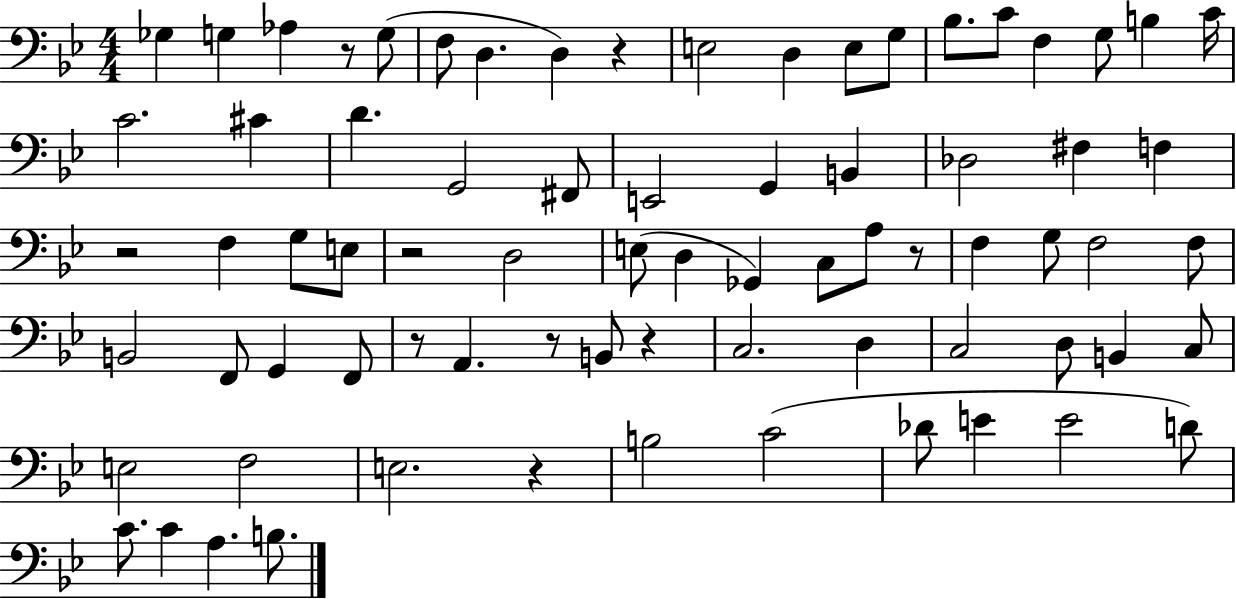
{
  \clef bass
  \numericTimeSignature
  \time 4/4
  \key bes \major
  ges4 g4 aes4 r8 g8( | f8 d4. d4) r4 | e2 d4 e8 g8 | bes8. c'8 f4 g8 b4 c'16 | \break c'2. cis'4 | d'4. g,2 fis,8 | e,2 g,4 b,4 | des2 fis4 f4 | \break r2 f4 g8 e8 | r2 d2 | e8( d4 ges,4) c8 a8 r8 | f4 g8 f2 f8 | \break b,2 f,8 g,4 f,8 | r8 a,4. r8 b,8 r4 | c2. d4 | c2 d8 b,4 c8 | \break e2 f2 | e2. r4 | b2 c'2( | des'8 e'4 e'2 d'8) | \break c'8. c'4 a4. b8. | \bar "|."
}